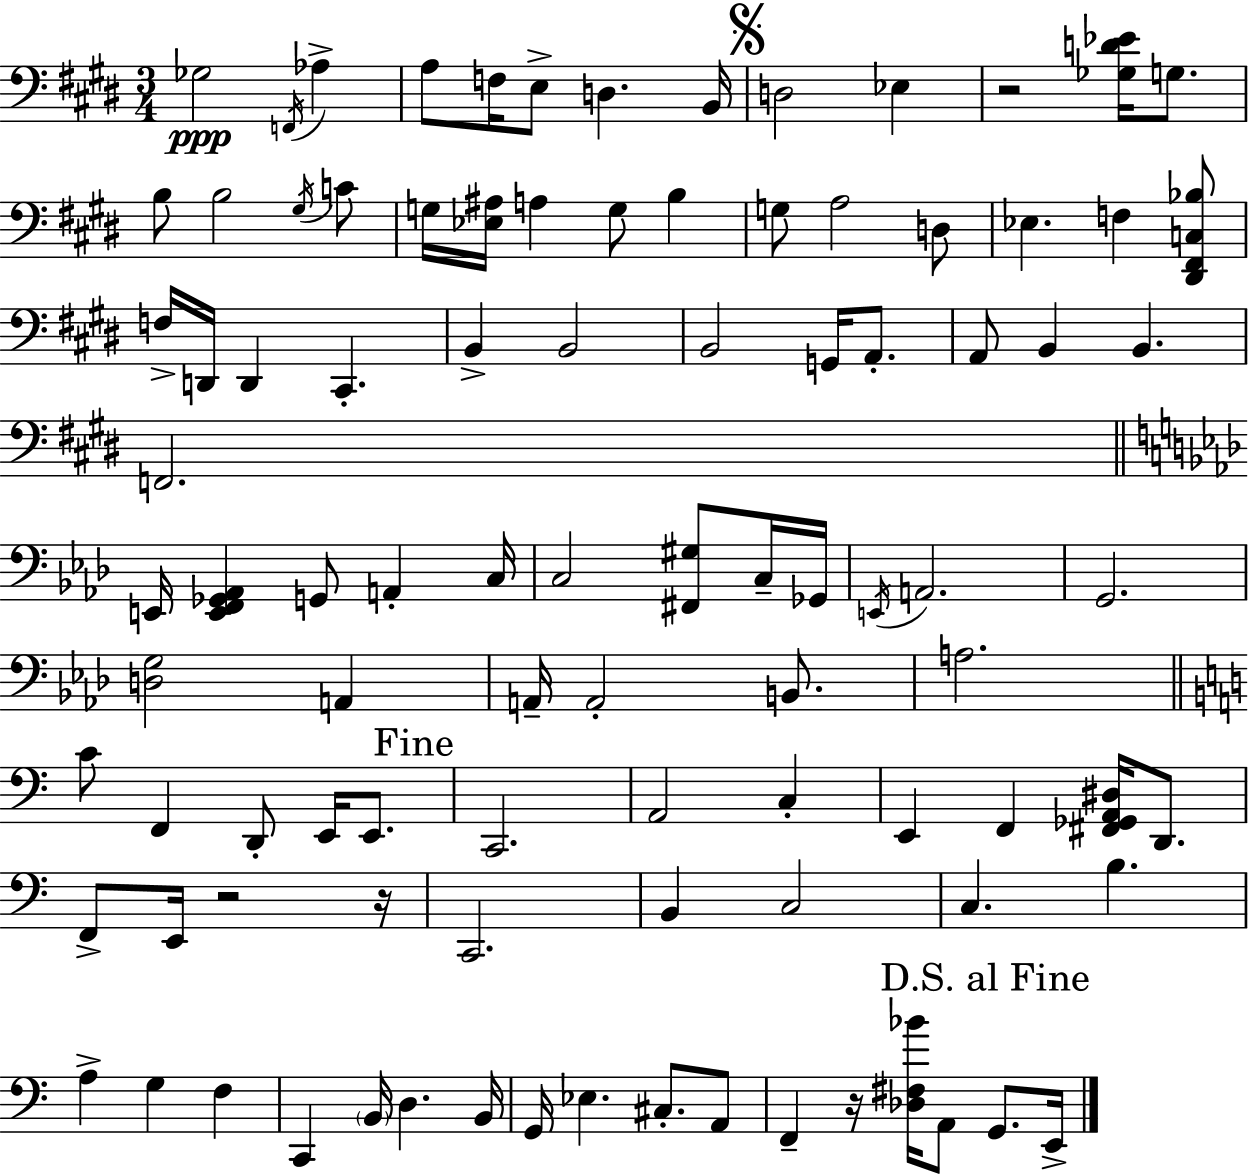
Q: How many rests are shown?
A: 4